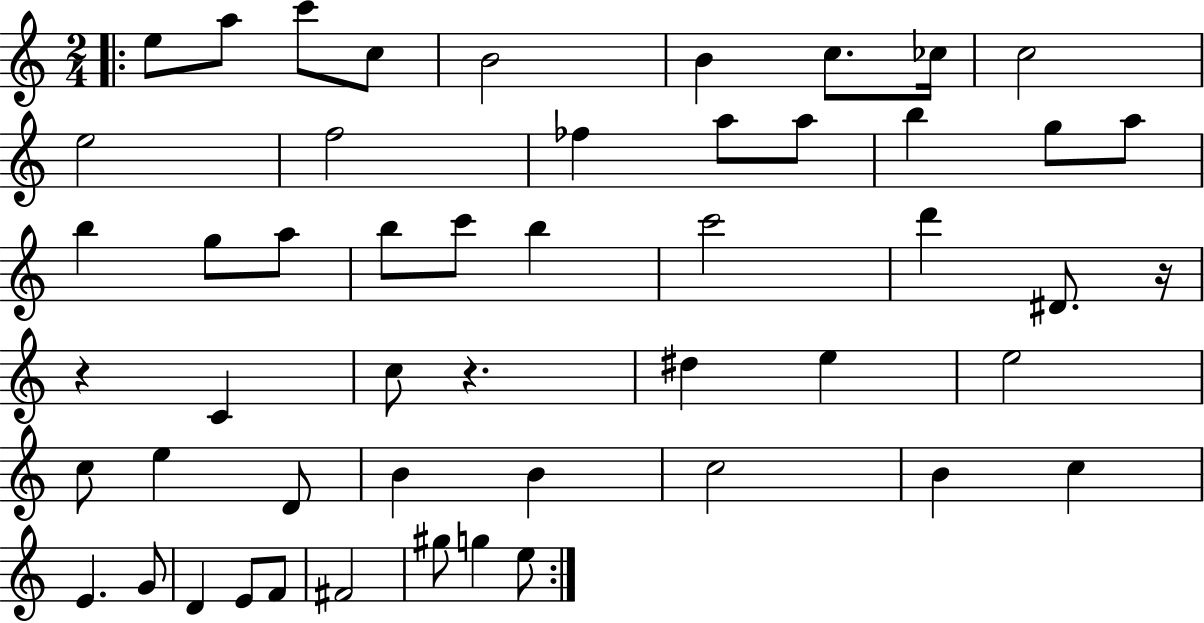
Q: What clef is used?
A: treble